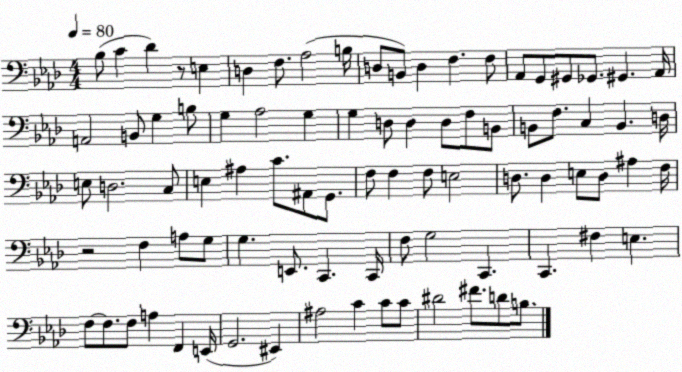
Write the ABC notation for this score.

X:1
T:
M:4/4
L:1/8
Q:1/4=80
K:Ab clef=bass
(B, C2 D2) z =E,2 | =D,2 F,3/2 (A,4 =B,/2 | =D, =B,,) =D,2 F,3 F, | A,, G,, ^G,, _G,,3/2 ^G,,3 A,,/2 |
=A,,4 =B,, G,2 =B, | G,2 A,4 G,2 | G,2 =D, =D,2 =D, F, =B,, | =B,, F,3/2 C,2 =B,,3 =D,/2 |
=E, =D,6 C, | =E,2 ^A,2 C3/2 ^A,, G,,3/2 | F, F,2 F, =E,4 | =D,3/2 =D,2 =E, =D, ^A,2 F,/2 |
z4 F,2 =A, G, | G,3 =E,,3/2 C,,3 C,,/2 | F, G,4 C,,3 | C,,3 ^F,2 =E,3 |
F,- F,3/2 F, =A,2 F,,2 (=E,,/2 | G,,6 ^E,,2) | ^A,4 C2 C C | ^D4 ^F3/2 =D =B,3/2 |]